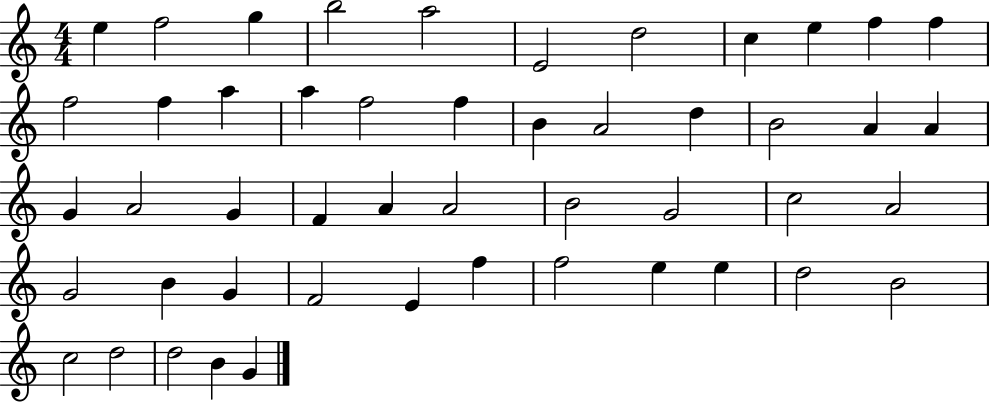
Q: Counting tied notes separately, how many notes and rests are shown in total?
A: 49